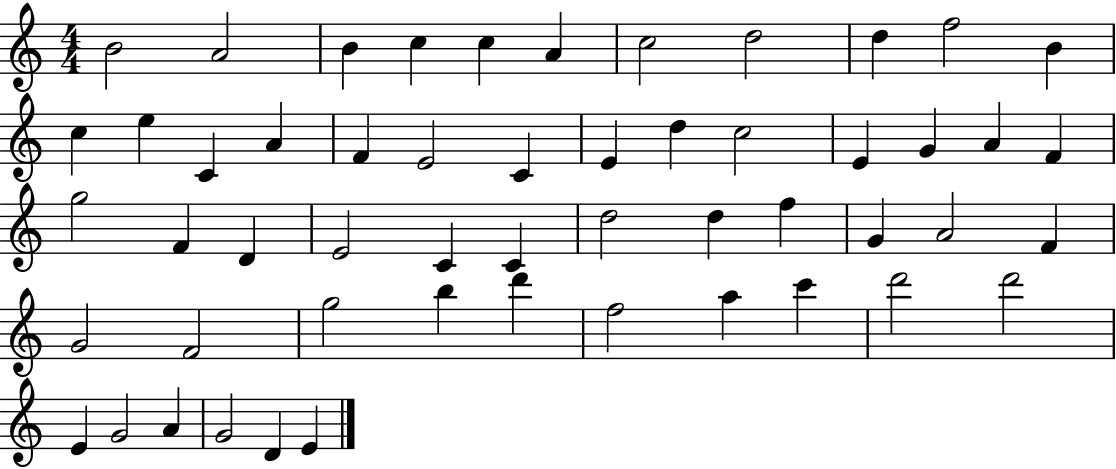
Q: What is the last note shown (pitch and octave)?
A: E4